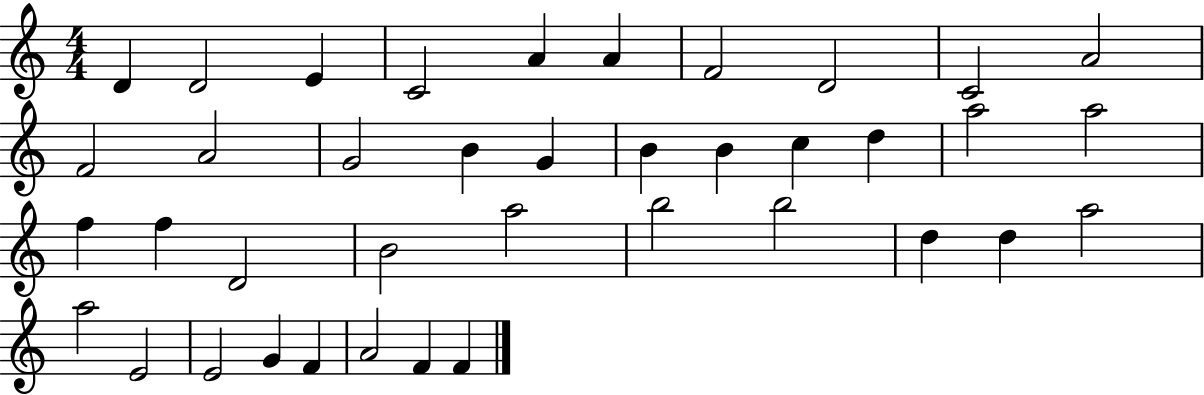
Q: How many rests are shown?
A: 0